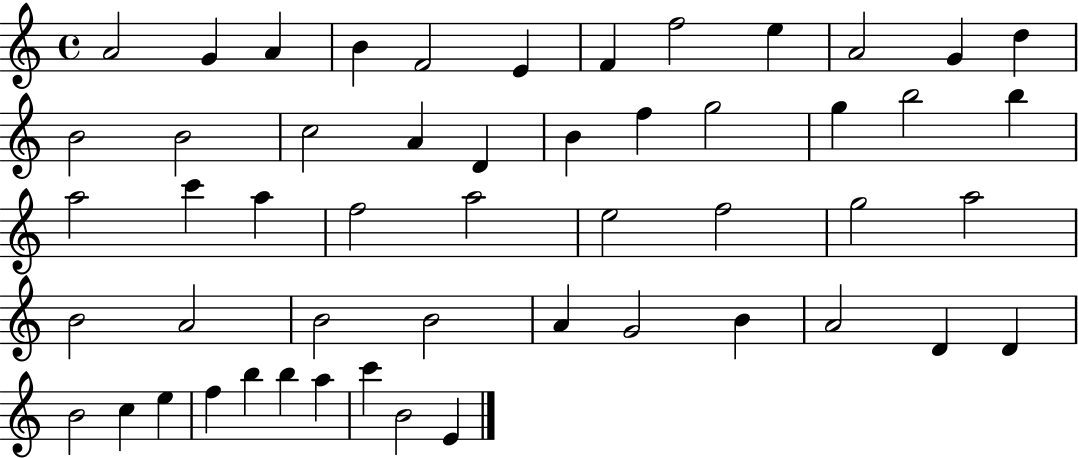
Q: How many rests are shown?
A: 0